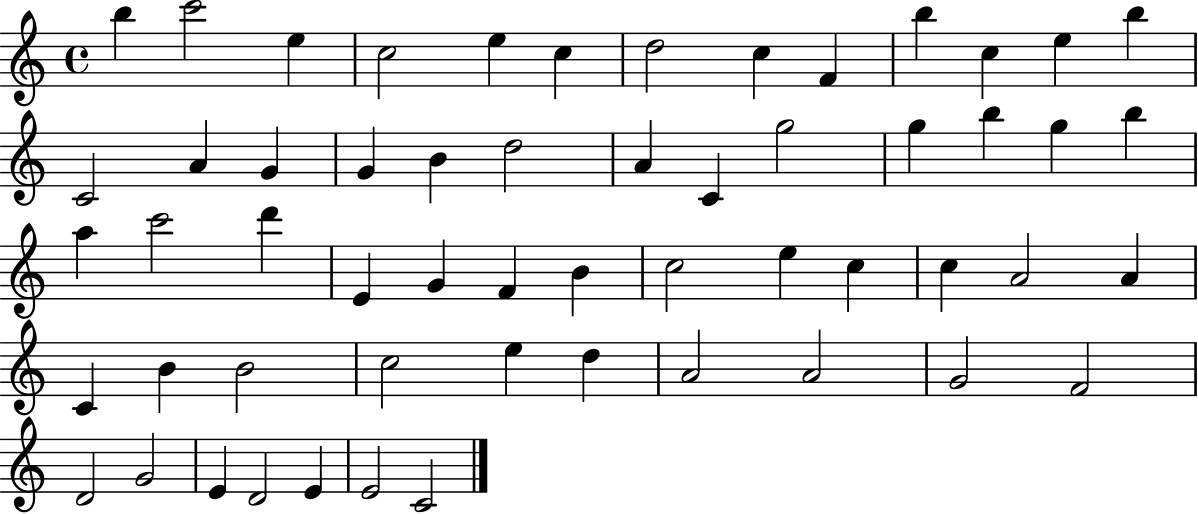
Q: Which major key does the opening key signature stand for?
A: C major